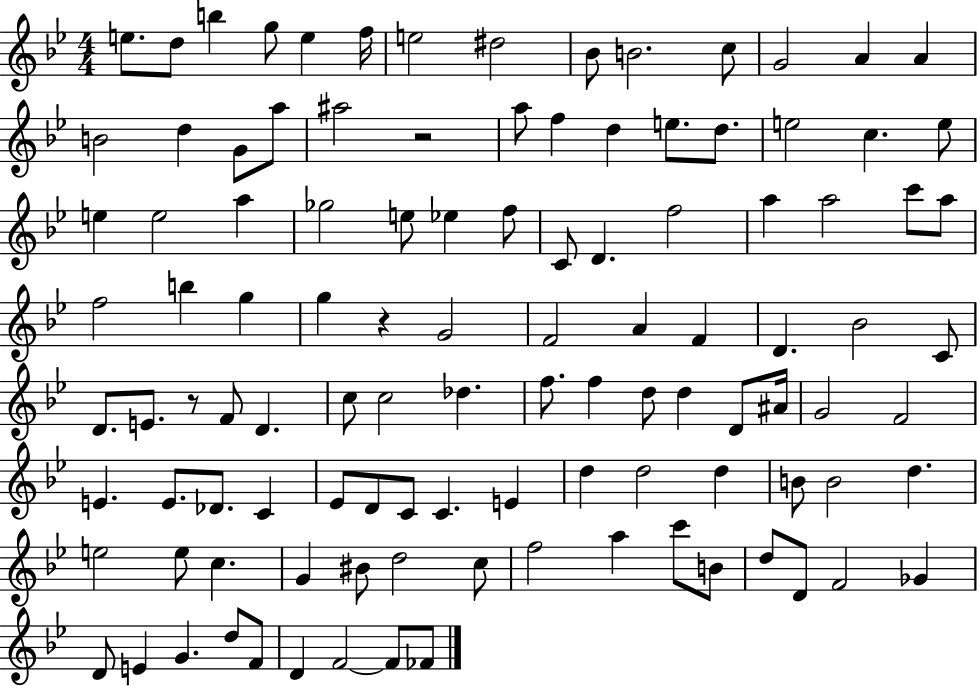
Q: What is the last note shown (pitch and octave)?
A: Fb4